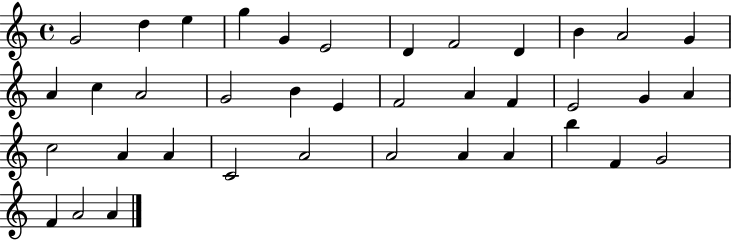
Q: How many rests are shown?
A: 0